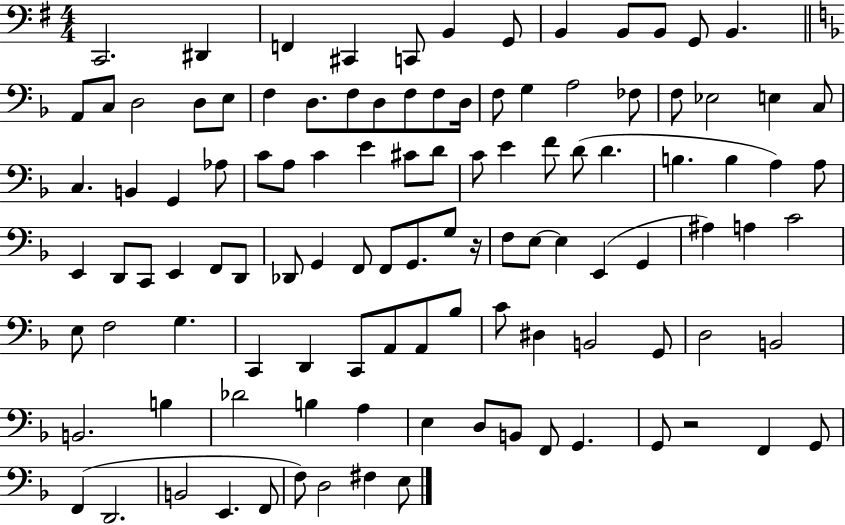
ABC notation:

X:1
T:
M:4/4
L:1/8
K:G clef=bass
C,,6 ^D,,2 | =F,,2 ^C,,2 =C,, B,,2 G,, | B,,2 B,, B,, G,, B,,3 ||
K:F clef=bass
A,, C, D,4 D, E, | F,2 D,3/2 F, D, F, F, D,/2 | F, G,2 A,4 _F, | F, _E,4 =E,2 C, |
C,3 =B,,2 G,,2 _A, | C A, C2 E2 ^C D | C E2 F (D D3 | =B,3 =B,2 A,2) A, |
E,,2 D,, C,, E,,2 F,, D,, | _D,, G,,2 F,, F,, G,,3/2 G, z/2 | F, E,- E,2 (E,,2 G,,2 | ^A,2) =A,2 C4 |
E, F,4 G,3 | C,,2 D,,2 C,, A,, A,, B, | C ^D,2 =B,,4 G,, | D,4 =B,,4 |
=B,,6 =B,2 | _D4 =B,2 A,2 | E,2 D, =B,, F,, G,,3 | G,, z4 F,,2 G,, |
(F,,2 D,,6 | =B,,4 E,,3 F,, | F,) D,4 ^F,2 E, |]